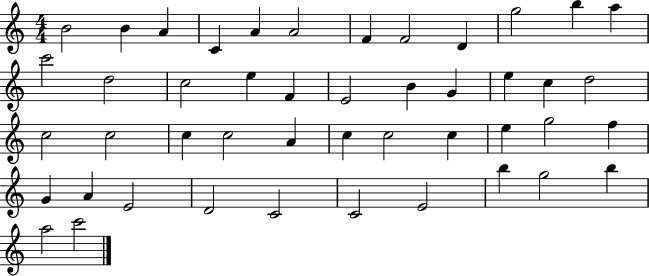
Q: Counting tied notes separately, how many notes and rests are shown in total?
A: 46